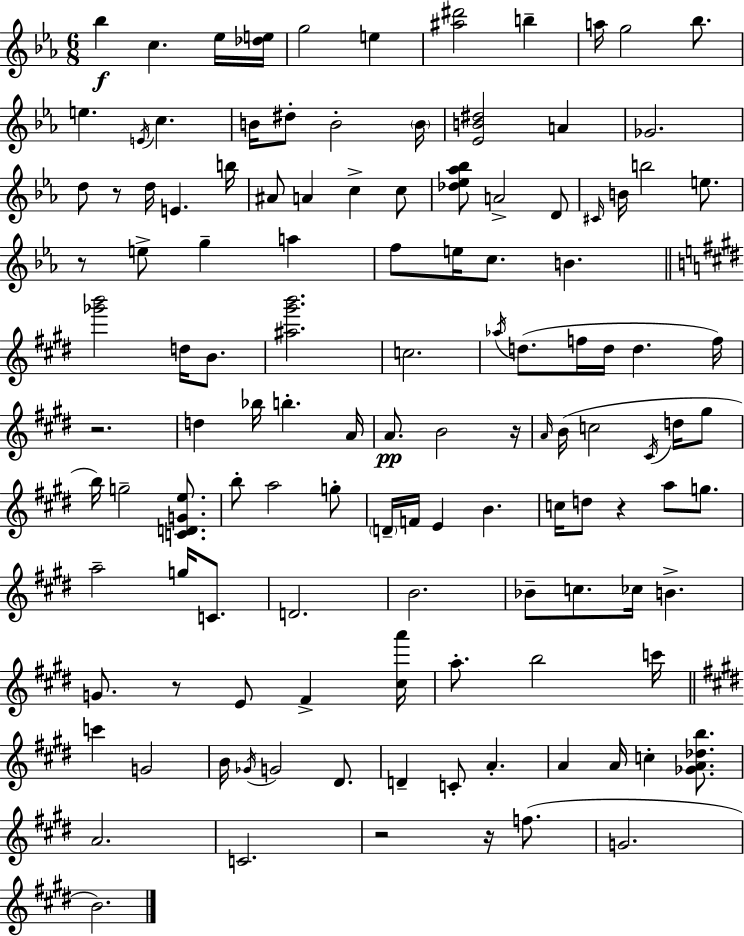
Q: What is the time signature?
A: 6/8